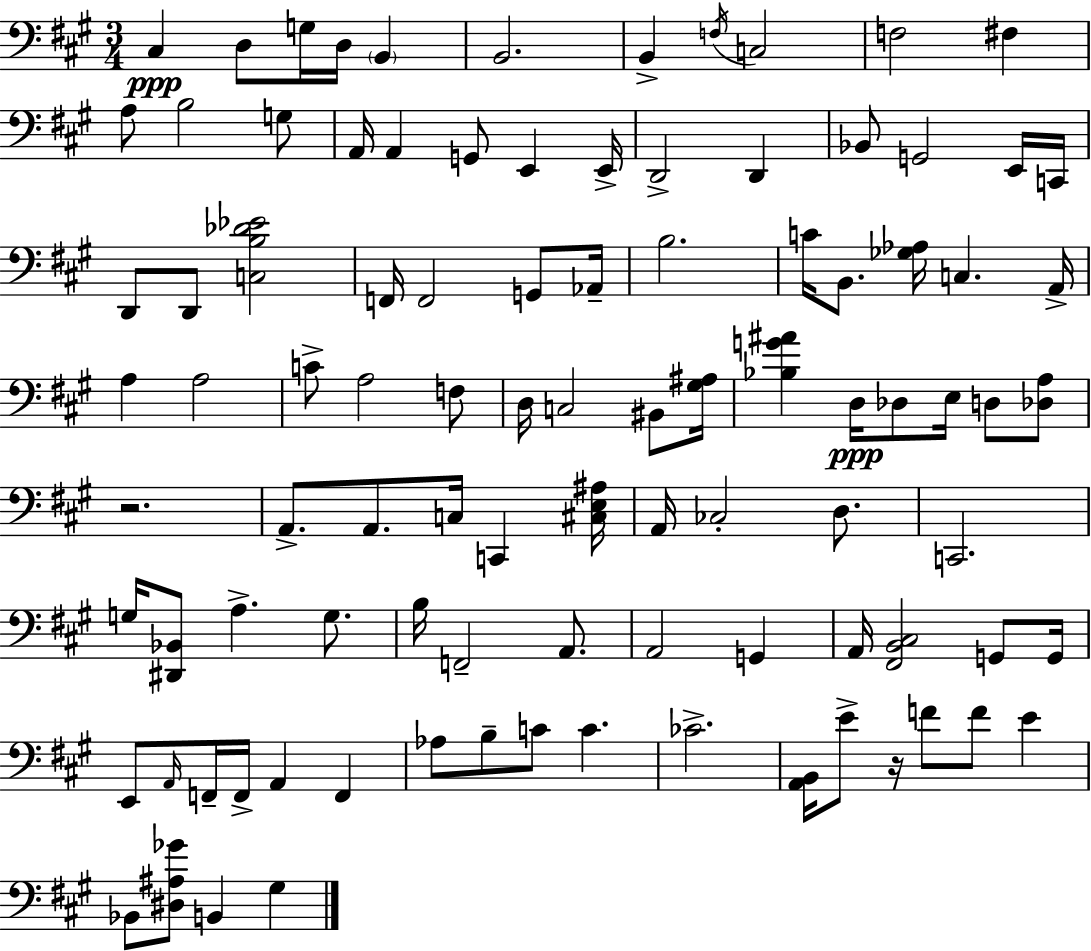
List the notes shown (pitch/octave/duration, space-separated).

C#3/q D3/e G3/s D3/s B2/q B2/h. B2/q {F3/s} C3/h F3/h F#3/q A3/e B3/h G3/e A2/s A2/q G2/e E2/q E2/s D2/h D2/q Bb2/e G2/h E2/s C2/s D2/e D2/e [C3,B3,Db4,Eb4]/h F2/s F2/h G2/e Ab2/s B3/h. C4/s B2/e. [Gb3,Ab3]/s C3/q. A2/s A3/q A3/h C4/e A3/h F3/e D3/s C3/h B#2/e [G#3,A#3]/s [Bb3,G4,A#4]/q D3/s Db3/e E3/s D3/e [Db3,A3]/e R/h. A2/e. A2/e. C3/s C2/q [C#3,E3,A#3]/s A2/s Cb3/h D3/e. C2/h. G3/s [D#2,Bb2]/e A3/q. G3/e. B3/s F2/h A2/e. A2/h G2/q A2/s [F#2,B2,C#3]/h G2/e G2/s E2/e {A2/s} F2/s F2/s A2/q F2/q Ab3/e B3/e C4/e C4/q. Cb4/h. [A2,B2]/s E4/e R/s F4/e F4/e E4/q Bb2/e [D#3,A#3,Gb4]/e B2/q G#3/q